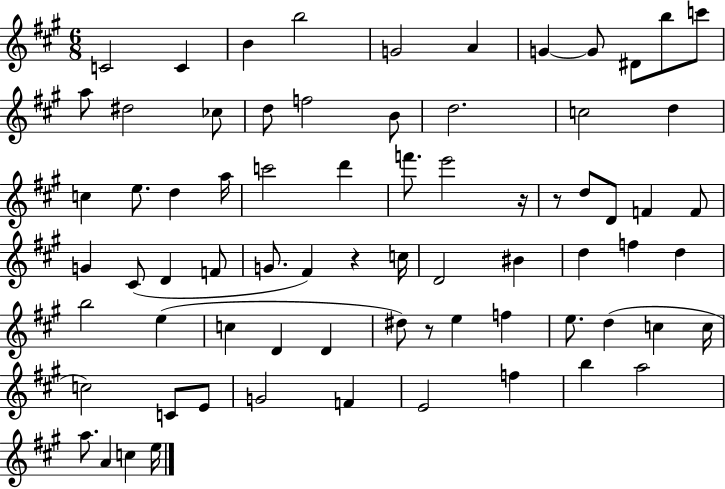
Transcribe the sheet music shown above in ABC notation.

X:1
T:
M:6/8
L:1/8
K:A
=C4 =C2 | B2 b4 | =G4 A2 | =G2- =G ^D b =c' |
a ^d4 _c | d =f4 B | d6 | =c4 d2 |
=c2 e3/2 d2 a/2 | =c'4 d'2 | =f'3/2 e'4 z/2 | z d D =F2 =F |
=G2 (C D2 =F | =G3/2 F2) z2 =c/2 | D4 ^B2 | d2 =f2 d2 |
b4 (e2 | =c2 D2 D2 | ^d) z e2 =f2 | e3/2 (d2 =c2 =c/2 |
=c4) =C E | =G4 =F2 | E4 =f2 | b2 a4 |
a3/2 A2 =c2 e/2 |]